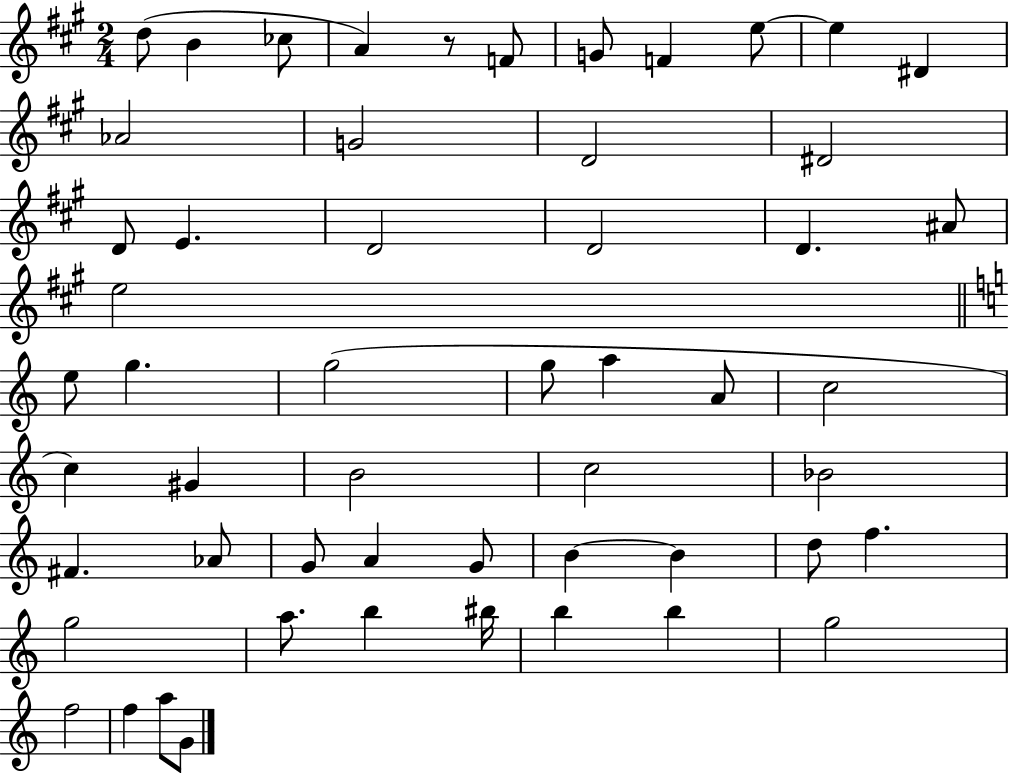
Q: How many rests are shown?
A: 1